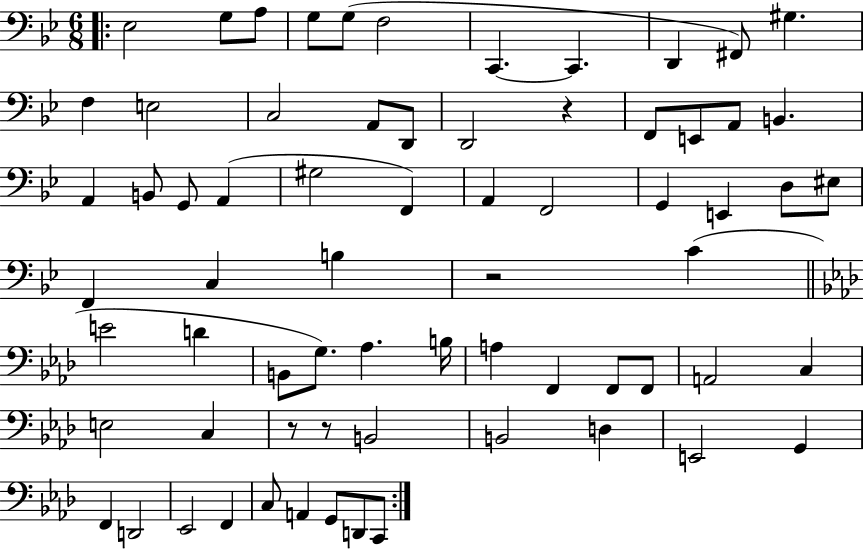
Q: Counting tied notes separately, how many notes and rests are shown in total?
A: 69